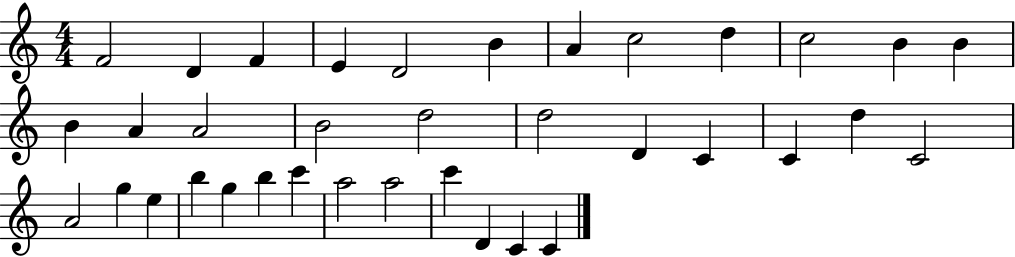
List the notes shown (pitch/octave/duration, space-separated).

F4/h D4/q F4/q E4/q D4/h B4/q A4/q C5/h D5/q C5/h B4/q B4/q B4/q A4/q A4/h B4/h D5/h D5/h D4/q C4/q C4/q D5/q C4/h A4/h G5/q E5/q B5/q G5/q B5/q C6/q A5/h A5/h C6/q D4/q C4/q C4/q